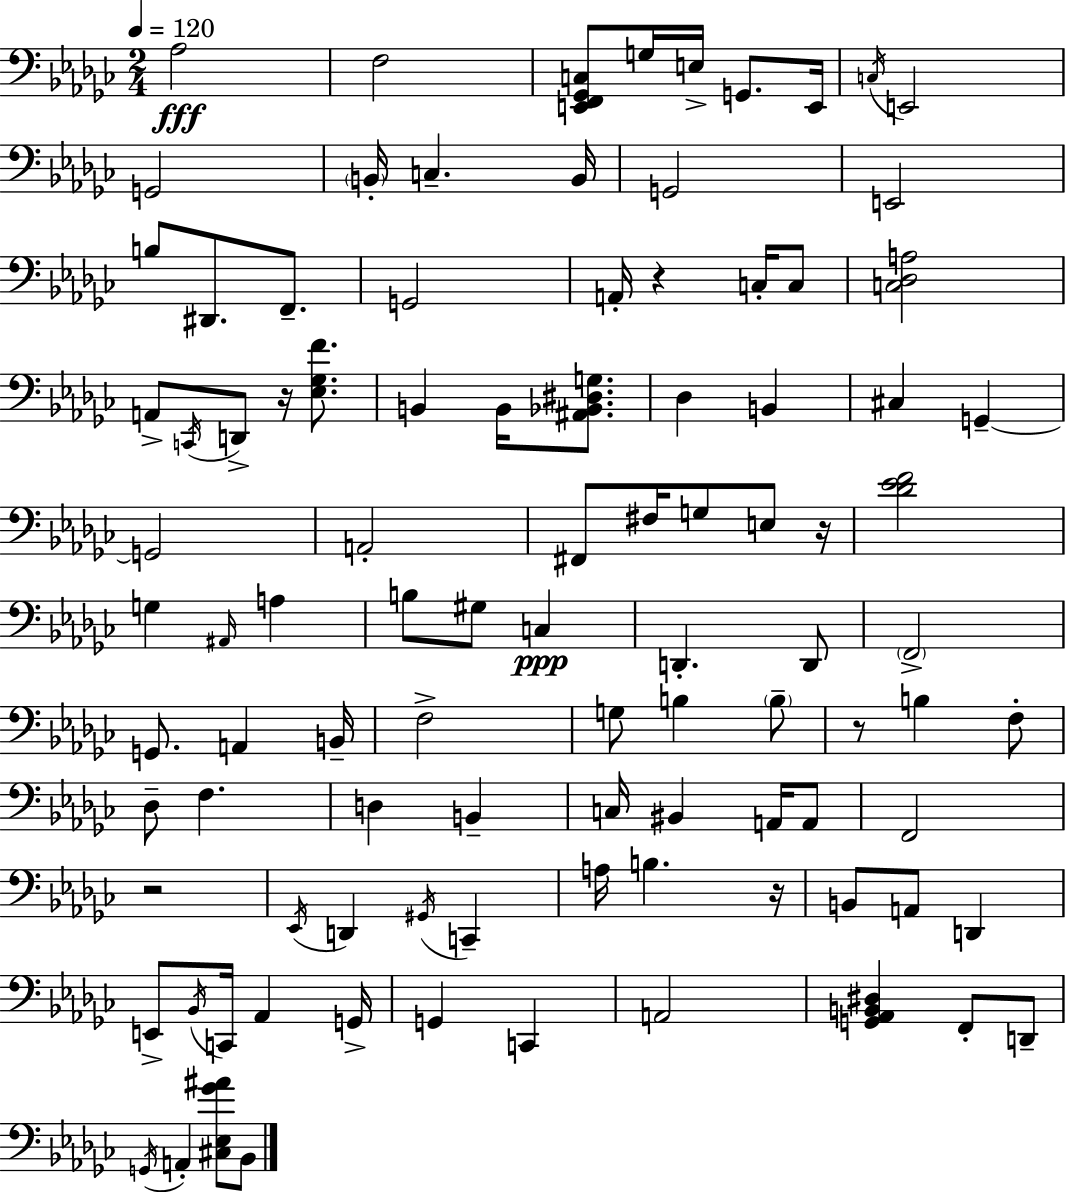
{
  \clef bass
  \numericTimeSignature
  \time 2/4
  \key ees \minor
  \tempo 4 = 120
  aes2\fff | f2 | <e, f, ges, c>8 g16 e16-> g,8. e,16 | \acciaccatura { c16 } e,2 | \break g,2 | \parenthesize b,16-. c4.-- b,16 | g,2 | e,2 | \break b8 dis,8. f,8.-- | g,2 | a,16-. r4 c16-. c8 | <c des a>2 | \break a,8-> \acciaccatura { c,16 } d,8-> r16 <ees ges f'>8. | b,4 b,16 <ais, bes, dis g>8. | des4 b,4 | cis4 g,4--~ | \break g,2 | a,2-. | fis,8 fis16 g8 e8 r16 | <des' ees' f'>2 | \break g4 \grace { ais,16 } a4 | b8 gis8 c4\ppp | d,4.-. d,8 | \parenthesize f,2-> | \break g,8. a,4 b,16-- | f2-> | g8 b4 \parenthesize b8-- | r8 b4 f8-. | \break des8-- f4. | d4 b,4-- | c16 bis,4 a,16 a,8 | f,2 | \break r2 | \acciaccatura { ees,16 } d,4 \acciaccatura { gis,16 } c,4-- | a16 b4. r16 | b,8 a,8 d,4 | \break e,8-> \acciaccatura { bes,16 } c,16 aes,4 g,16-> | g,4 c,4 | a,2 | <g, aes, b, dis>4 f,8-. d,8-- | \break \acciaccatura { g,16 } a,4-. <cis ees ges' ais'>8 bes,8 | \bar "|."
}